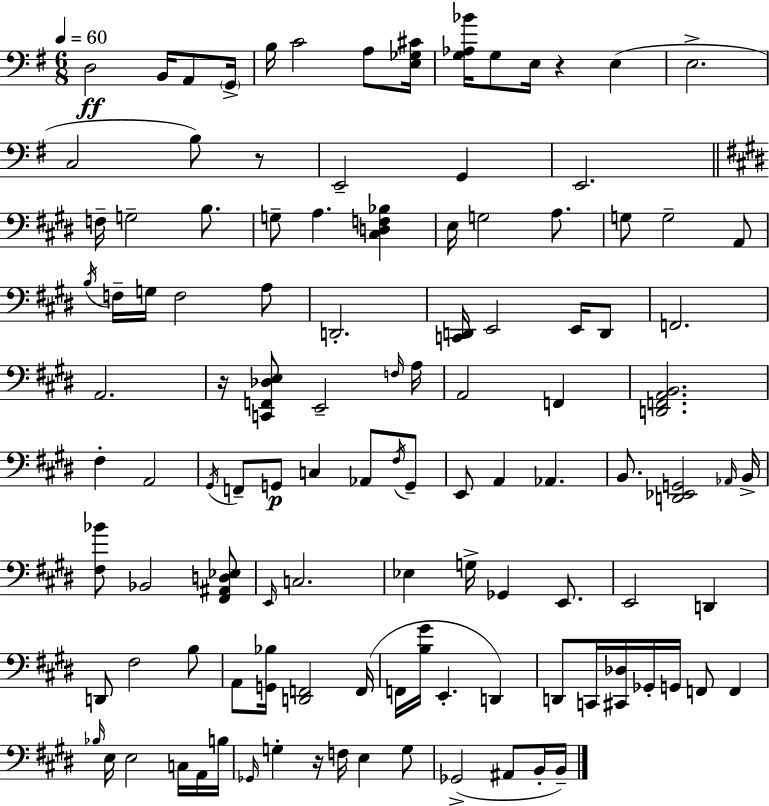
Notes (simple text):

D3/h B2/s A2/e G2/s B3/s C4/h A3/e [E3,Gb3,C#4]/s [G3,Ab3,Bb4]/s G3/e E3/s R/q E3/q E3/h. C3/h B3/e R/e E2/h G2/q E2/h. F3/s G3/h B3/e. G3/e A3/q. [C#3,D3,F3,Bb3]/q E3/s G3/h A3/e. G3/e G3/h A2/e {B3/s} F3/s G3/s F3/h A3/e D2/h. [C2,D2]/s E2/h E2/s D2/e F2/h. A2/h. R/s [C2,F2,Db3,E3]/e E2/h {F3/s} A3/s A2/h F2/q [D2,F2,A2,B2]/h. F#3/q A2/h {G#2/s} F2/e G2/e C3/q Ab2/e {F#3/s} G2/e E2/e A2/q Ab2/q. B2/e. [D2,Eb2,G2]/h {Ab2/s} B2/s [F#3,Bb4]/e Bb2/h [F#2,A#2,D3,Eb3]/e {E2/s} C3/h. Eb3/q G3/s Gb2/q E2/e. E2/h D2/q D2/e F#3/h B3/e A2/e [G2,Bb3]/s [D2,F2]/h F2/s F2/s [B3,G#4]/s E2/q. D2/q D2/e C2/s [C#2,Db3]/s Gb2/s G2/s F2/e F2/q {Bb3/s} E3/s E3/h C3/s A2/s B3/s {Gb2/s} G3/q R/s F3/s E3/q G3/e Gb2/h A#2/e B2/s B2/s